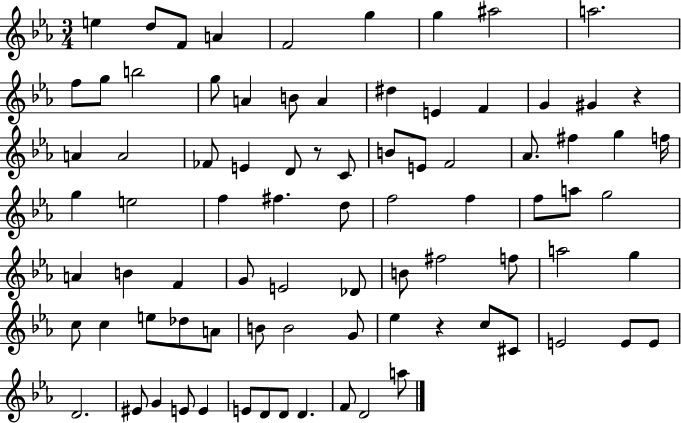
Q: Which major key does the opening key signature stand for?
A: Eb major